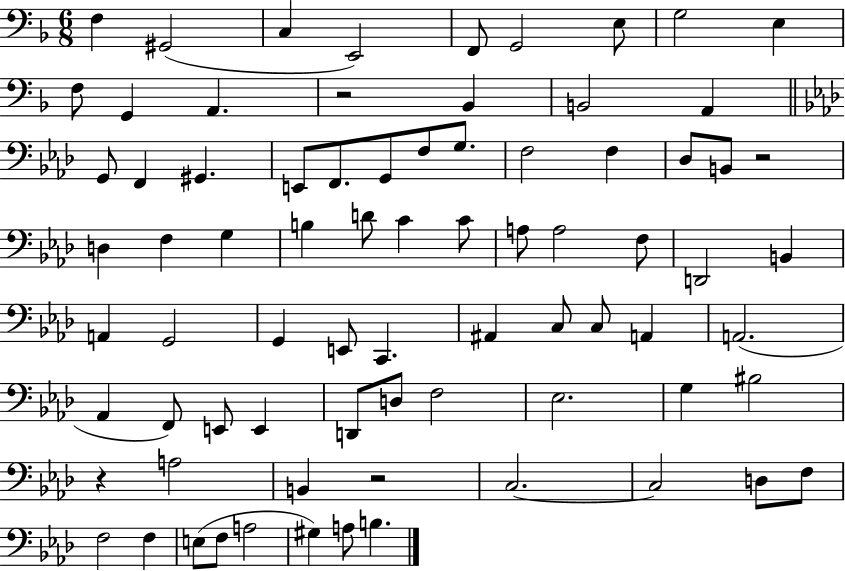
{
  \clef bass
  \numericTimeSignature
  \time 6/8
  \key f \major
  f4 gis,2( | c4 e,2) | f,8 g,2 e8 | g2 e4 | \break f8 g,4 a,4. | r2 bes,4 | b,2 a,4 | \bar "||" \break \key f \minor g,8 f,4 gis,4. | e,8 f,8. g,8 f8 g8. | f2 f4 | des8 b,8 r2 | \break d4 f4 g4 | b4 d'8 c'4 c'8 | a8 a2 f8 | d,2 b,4 | \break a,4 g,2 | g,4 e,8 c,4. | ais,4 c8 c8 a,4 | a,2.( | \break aes,4 f,8) e,8 e,4 | d,8 d8 f2 | ees2. | g4 bis2 | \break r4 a2 | b,4 r2 | c2.~ | c2 d8 f8 | \break f2 f4 | e8( f8 a2 | gis4) a8 b4. | \bar "|."
}